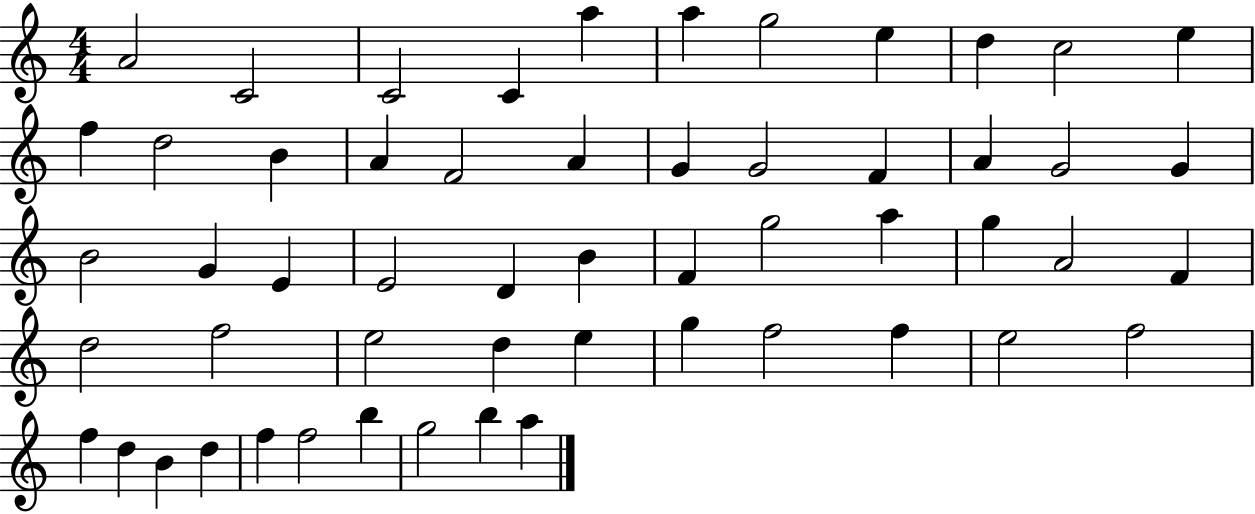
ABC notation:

X:1
T:
M:4/4
L:1/8
K:C
A4 C4 | C4 C2 a2 | a2 g4 e2 | d2 c4 e2 |
f2 d4 B2 | A2 F4 A2 | G2 G4 F2 | A2 G4 G2 |
B4 G2 E2 | E4 D2 B2 | F2 g4 a2 | g2 A4 F2 |
d4 f4 | e4 d2 e2 | g2 f4 f2 | e4 f4 |
f2 d2 B2 d2 | f2 f4 b2 | g4 b2 a2 |]